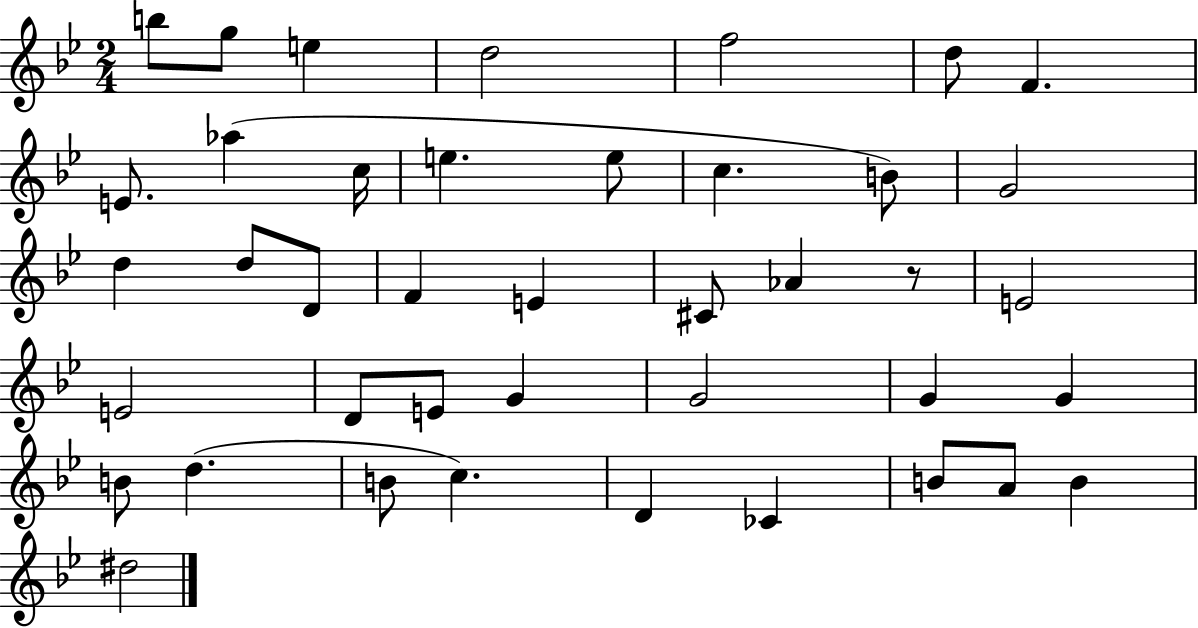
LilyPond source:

{
  \clef treble
  \numericTimeSignature
  \time 2/4
  \key bes \major
  b''8 g''8 e''4 | d''2 | f''2 | d''8 f'4. | \break e'8. aes''4( c''16 | e''4. e''8 | c''4. b'8) | g'2 | \break d''4 d''8 d'8 | f'4 e'4 | cis'8 aes'4 r8 | e'2 | \break e'2 | d'8 e'8 g'4 | g'2 | g'4 g'4 | \break b'8 d''4.( | b'8 c''4.) | d'4 ces'4 | b'8 a'8 b'4 | \break dis''2 | \bar "|."
}